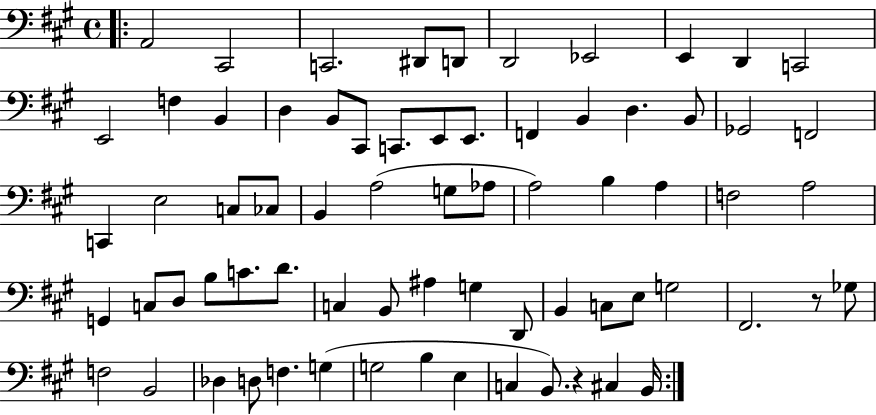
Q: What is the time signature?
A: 4/4